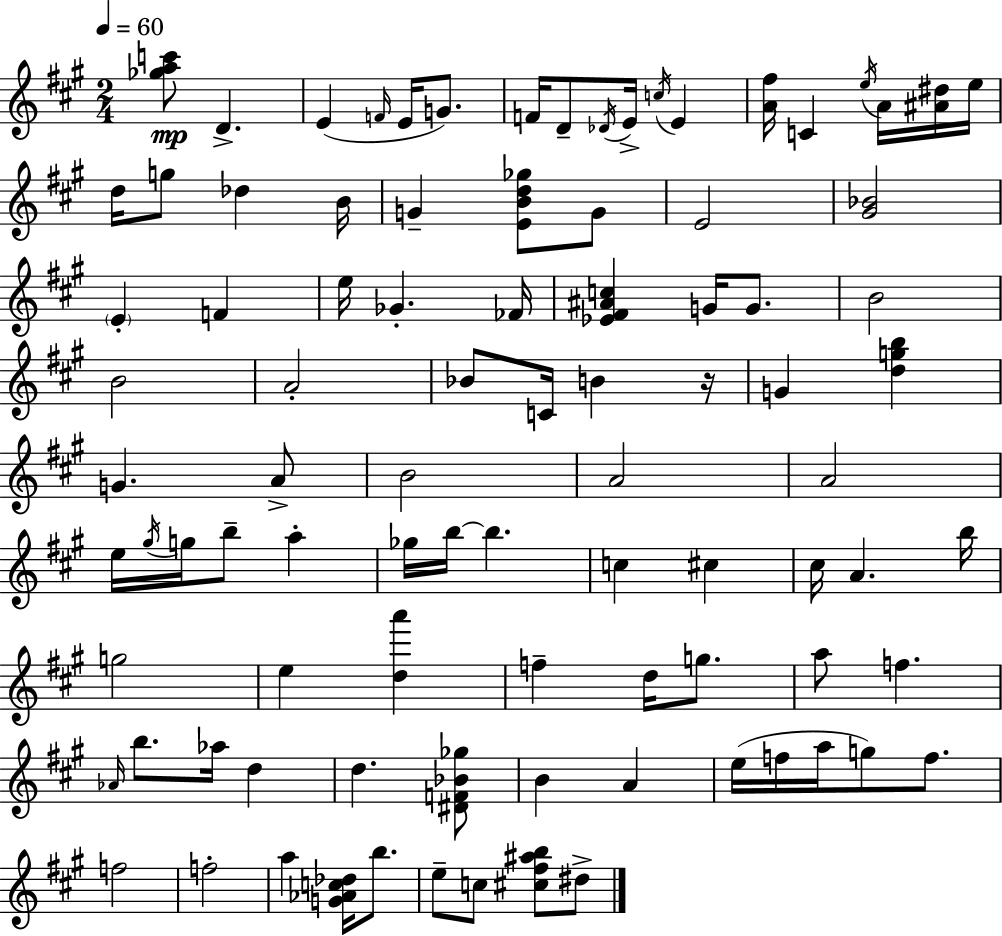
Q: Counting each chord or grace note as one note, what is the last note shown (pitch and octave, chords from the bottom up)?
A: D#5